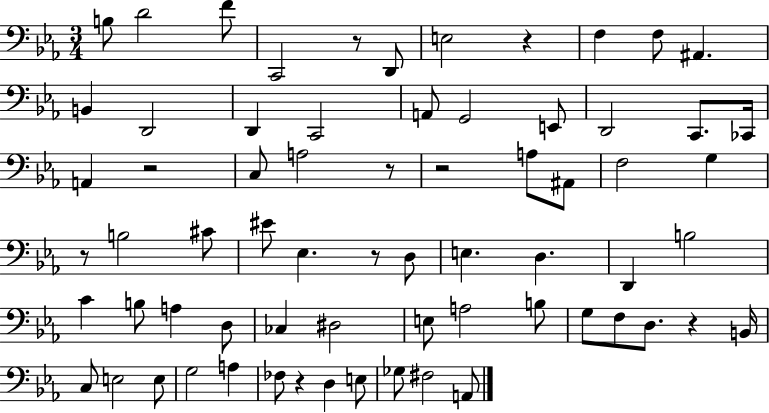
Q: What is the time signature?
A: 3/4